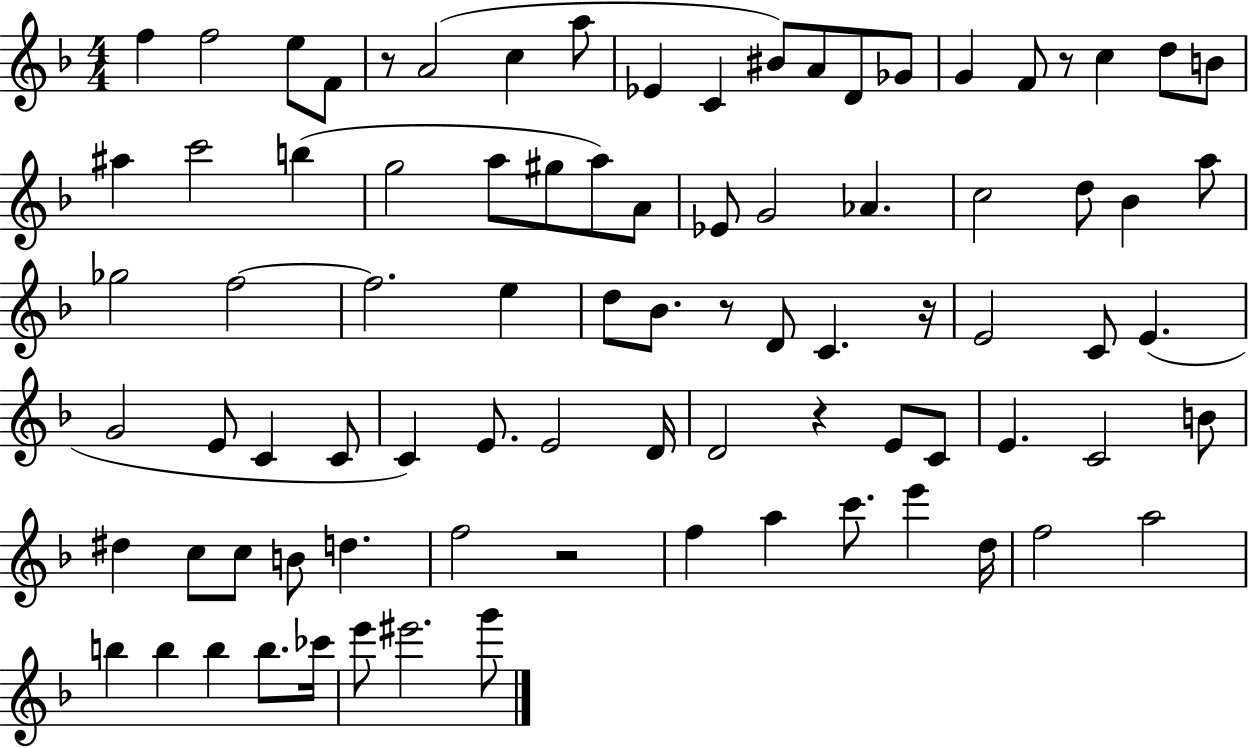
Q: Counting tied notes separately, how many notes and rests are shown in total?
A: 85